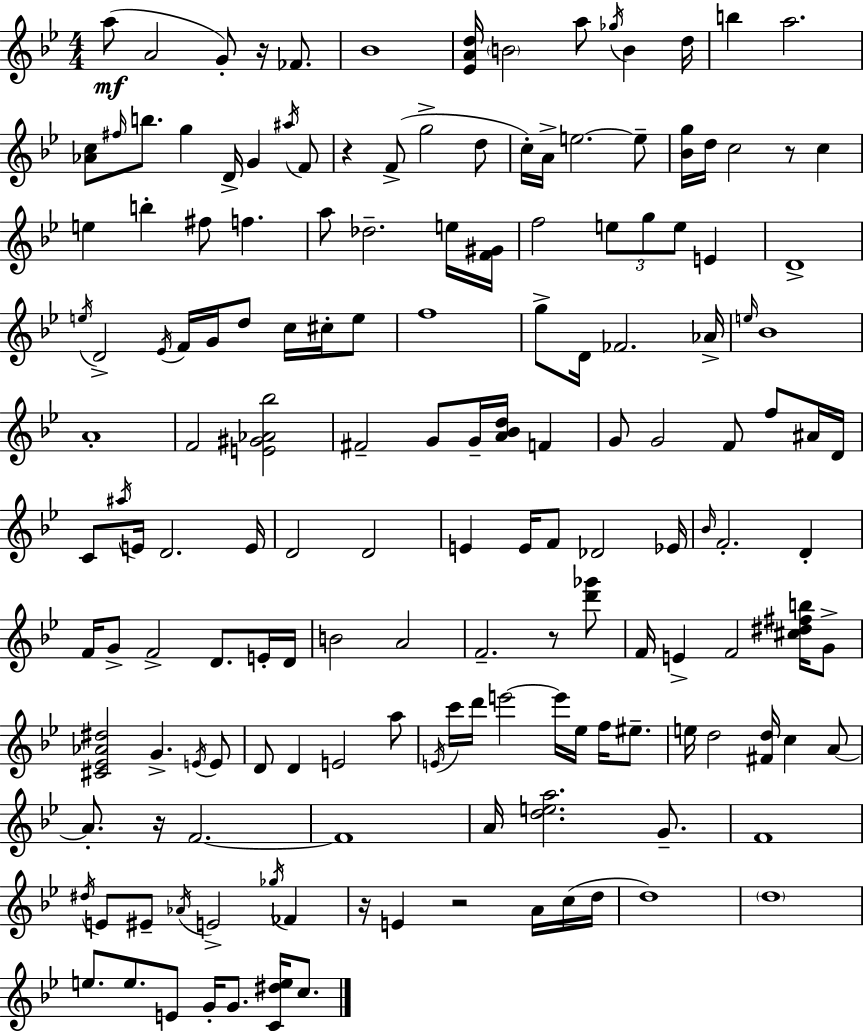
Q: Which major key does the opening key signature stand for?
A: Bb major